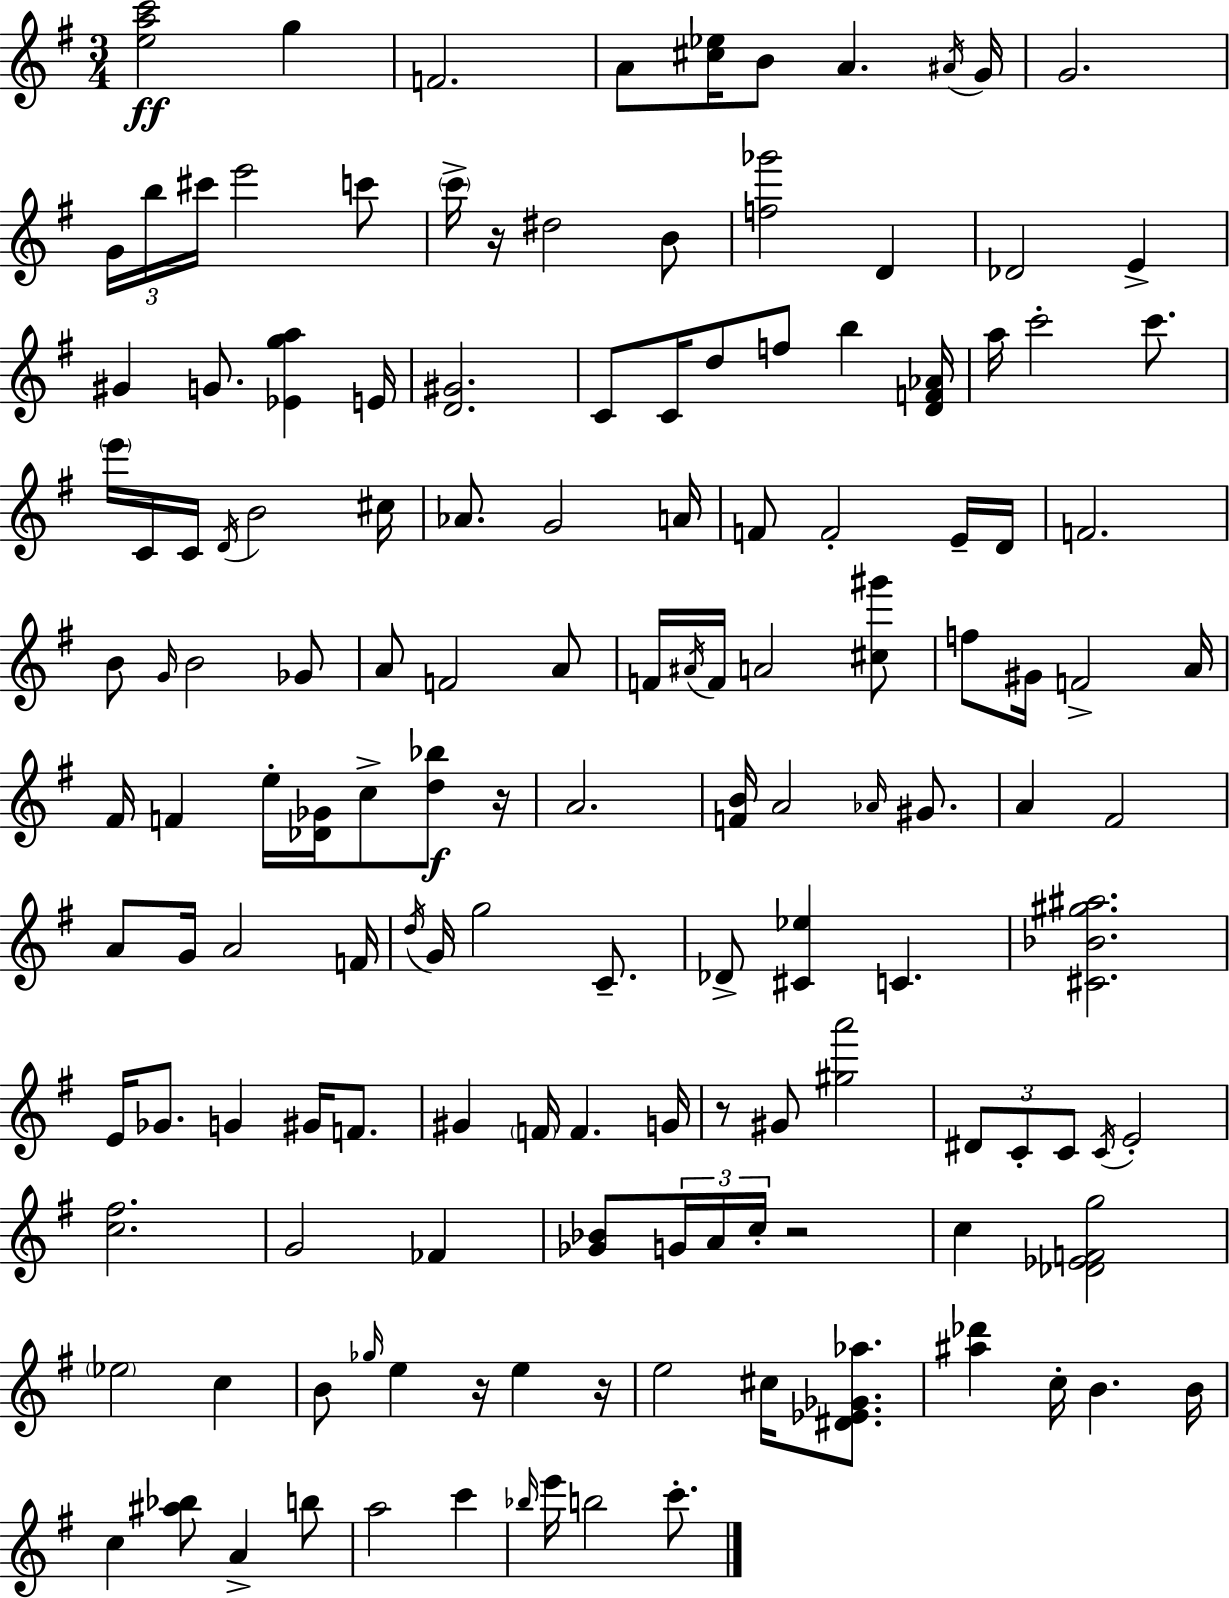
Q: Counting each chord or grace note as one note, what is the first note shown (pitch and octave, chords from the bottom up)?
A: [E5,A5,C6]